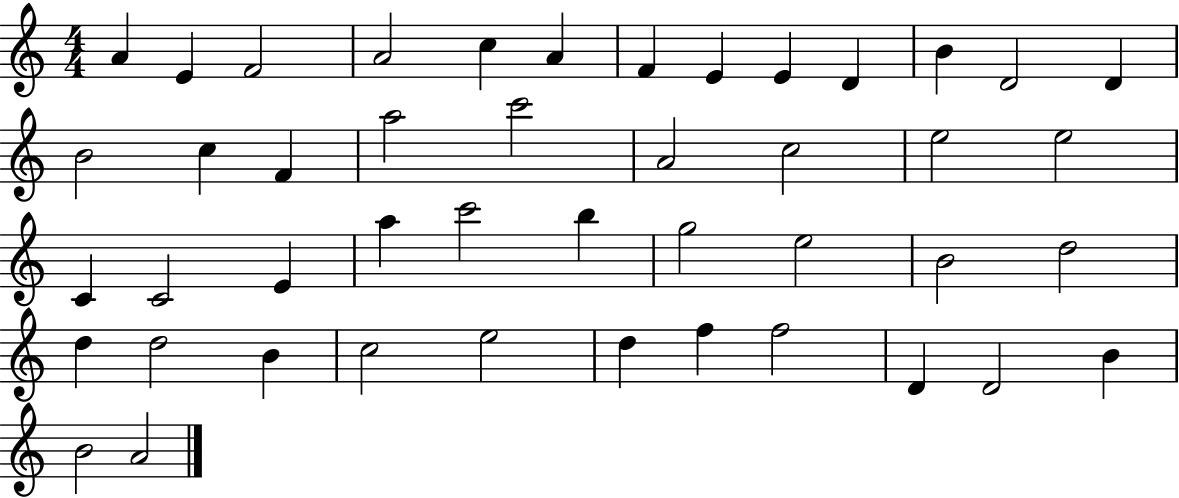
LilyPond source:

{
  \clef treble
  \numericTimeSignature
  \time 4/4
  \key c \major
  a'4 e'4 f'2 | a'2 c''4 a'4 | f'4 e'4 e'4 d'4 | b'4 d'2 d'4 | \break b'2 c''4 f'4 | a''2 c'''2 | a'2 c''2 | e''2 e''2 | \break c'4 c'2 e'4 | a''4 c'''2 b''4 | g''2 e''2 | b'2 d''2 | \break d''4 d''2 b'4 | c''2 e''2 | d''4 f''4 f''2 | d'4 d'2 b'4 | \break b'2 a'2 | \bar "|."
}